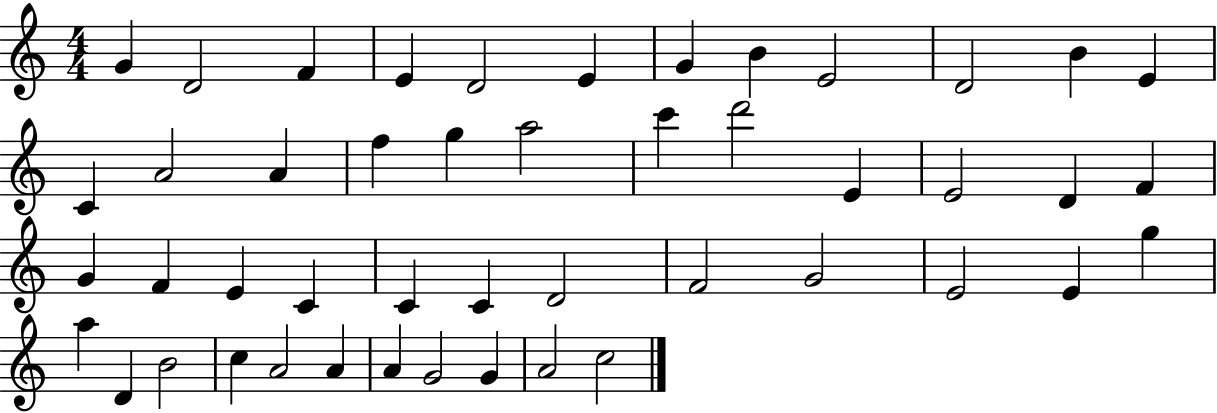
{
  \clef treble
  \numericTimeSignature
  \time 4/4
  \key c \major
  g'4 d'2 f'4 | e'4 d'2 e'4 | g'4 b'4 e'2 | d'2 b'4 e'4 | \break c'4 a'2 a'4 | f''4 g''4 a''2 | c'''4 d'''2 e'4 | e'2 d'4 f'4 | \break g'4 f'4 e'4 c'4 | c'4 c'4 d'2 | f'2 g'2 | e'2 e'4 g''4 | \break a''4 d'4 b'2 | c''4 a'2 a'4 | a'4 g'2 g'4 | a'2 c''2 | \break \bar "|."
}